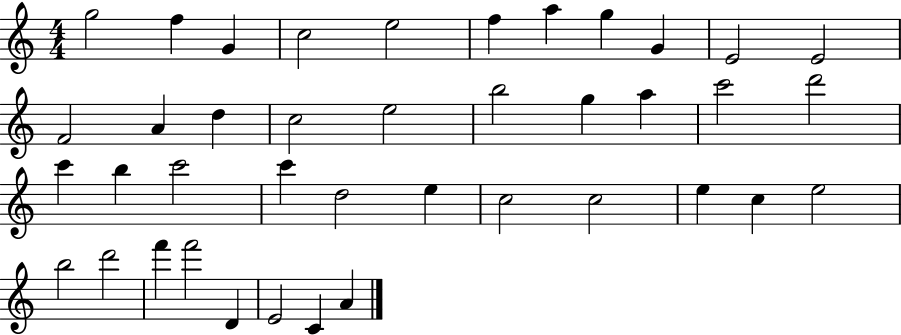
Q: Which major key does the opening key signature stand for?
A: C major